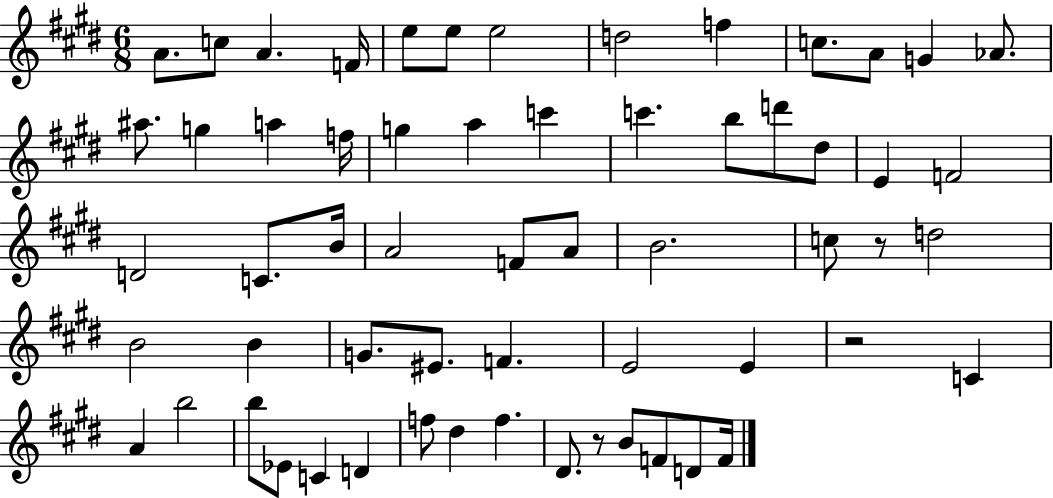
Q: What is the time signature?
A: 6/8